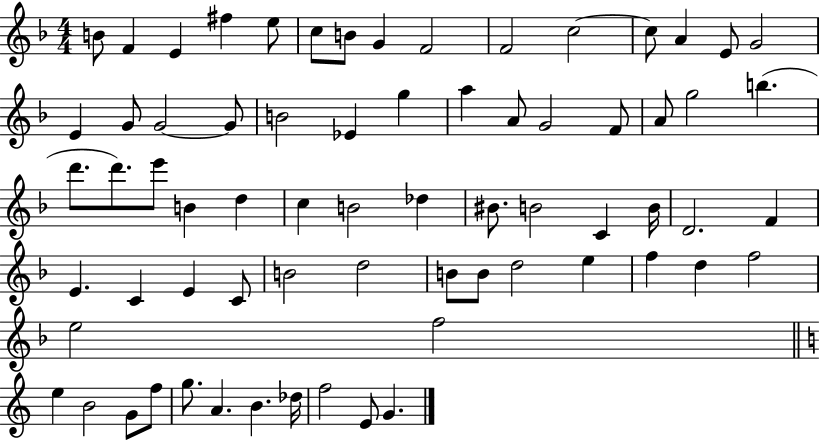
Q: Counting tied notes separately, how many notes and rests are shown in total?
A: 69